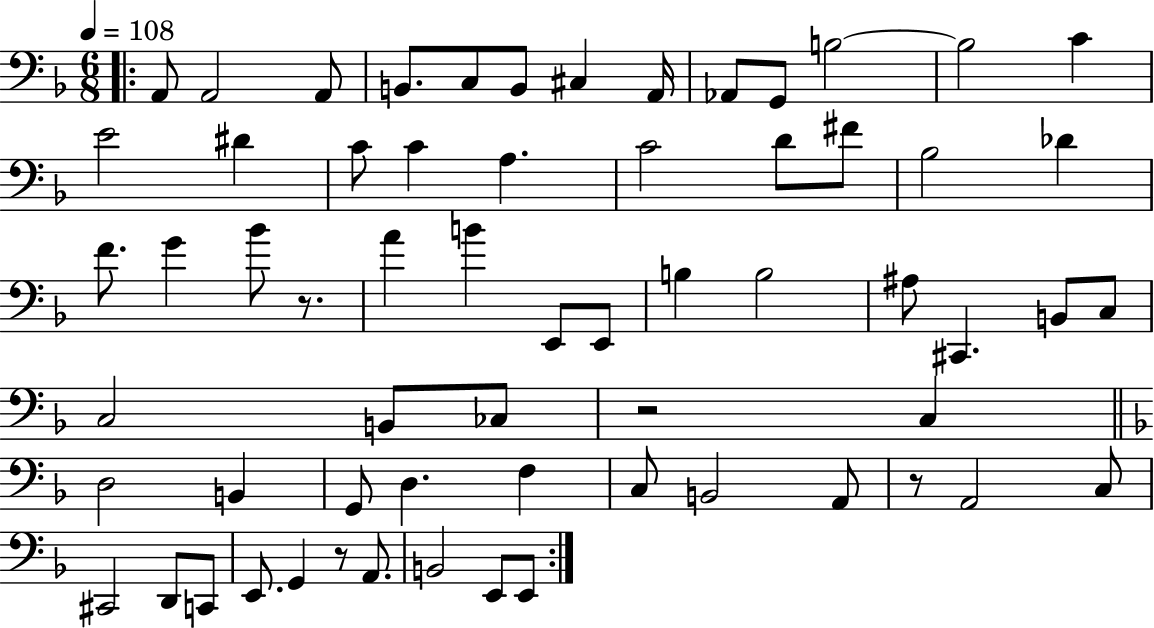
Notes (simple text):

A2/e A2/h A2/e B2/e. C3/e B2/e C#3/q A2/s Ab2/e G2/e B3/h B3/h C4/q E4/h D#4/q C4/e C4/q A3/q. C4/h D4/e F#4/e Bb3/h Db4/q F4/e. G4/q Bb4/e R/e. A4/q B4/q E2/e E2/e B3/q B3/h A#3/e C#2/q. B2/e C3/e C3/h B2/e Cb3/e R/h C3/q D3/h B2/q G2/e D3/q. F3/q C3/e B2/h A2/e R/e A2/h C3/e C#2/h D2/e C2/e E2/e. G2/q R/e A2/e. B2/h E2/e E2/e